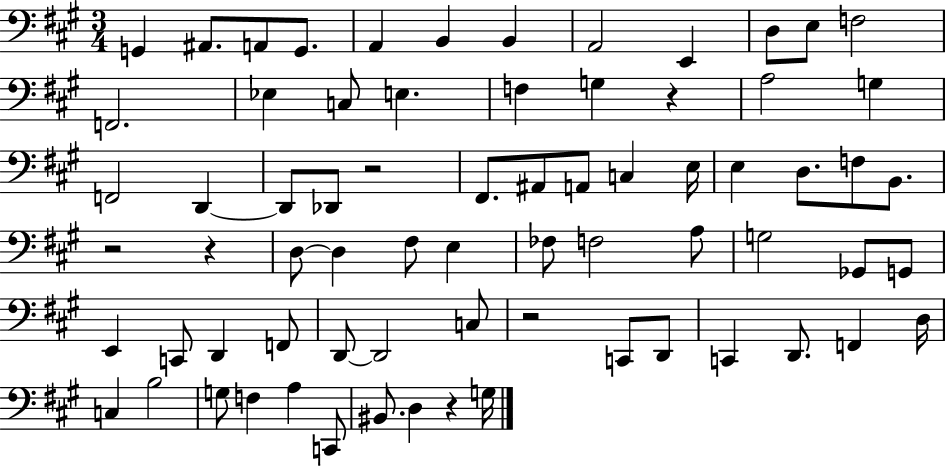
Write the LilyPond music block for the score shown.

{
  \clef bass
  \numericTimeSignature
  \time 3/4
  \key a \major
  g,4 ais,8. a,8 g,8. | a,4 b,4 b,4 | a,2 e,4 | d8 e8 f2 | \break f,2. | ees4 c8 e4. | f4 g4 r4 | a2 g4 | \break f,2 d,4~ | d,8 des,8 r2 | fis,8. ais,8 a,8 c4 e16 | e4 d8. f8 b,8. | \break r2 r4 | d8~ d4 fis8 e4 | fes8 f2 a8 | g2 ges,8 g,8 | \break e,4 c,8 d,4 f,8 | d,8~ d,2 c8 | r2 c,8 d,8 | c,4 d,8. f,4 d16 | \break c4 b2 | g8 f4 a4 c,8 | bis,8. d4 r4 g16 | \bar "|."
}